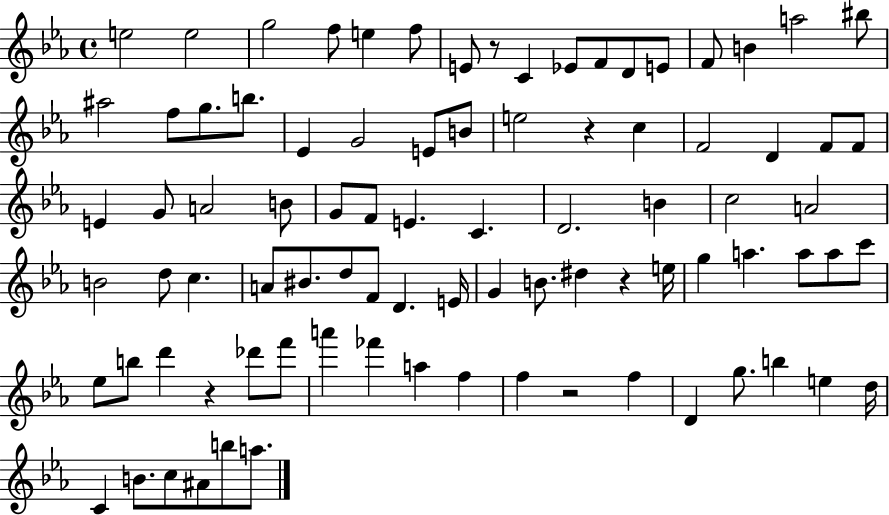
{
  \clef treble
  \time 4/4
  \defaultTimeSignature
  \key ees \major
  e''2 e''2 | g''2 f''8 e''4 f''8 | e'8 r8 c'4 ees'8 f'8 d'8 e'8 | f'8 b'4 a''2 bis''8 | \break ais''2 f''8 g''8. b''8. | ees'4 g'2 e'8 b'8 | e''2 r4 c''4 | f'2 d'4 f'8 f'8 | \break e'4 g'8 a'2 b'8 | g'8 f'8 e'4. c'4. | d'2. b'4 | c''2 a'2 | \break b'2 d''8 c''4. | a'8 bis'8. d''8 f'8 d'4. e'16 | g'4 b'8. dis''4 r4 e''16 | g''4 a''4. a''8 a''8 c'''8 | \break ees''8 b''8 d'''4 r4 des'''8 f'''8 | a'''4 fes'''4 a''4 f''4 | f''4 r2 f''4 | d'4 g''8. b''4 e''4 d''16 | \break c'4 b'8. c''8 ais'8 b''8 a''8. | \bar "|."
}